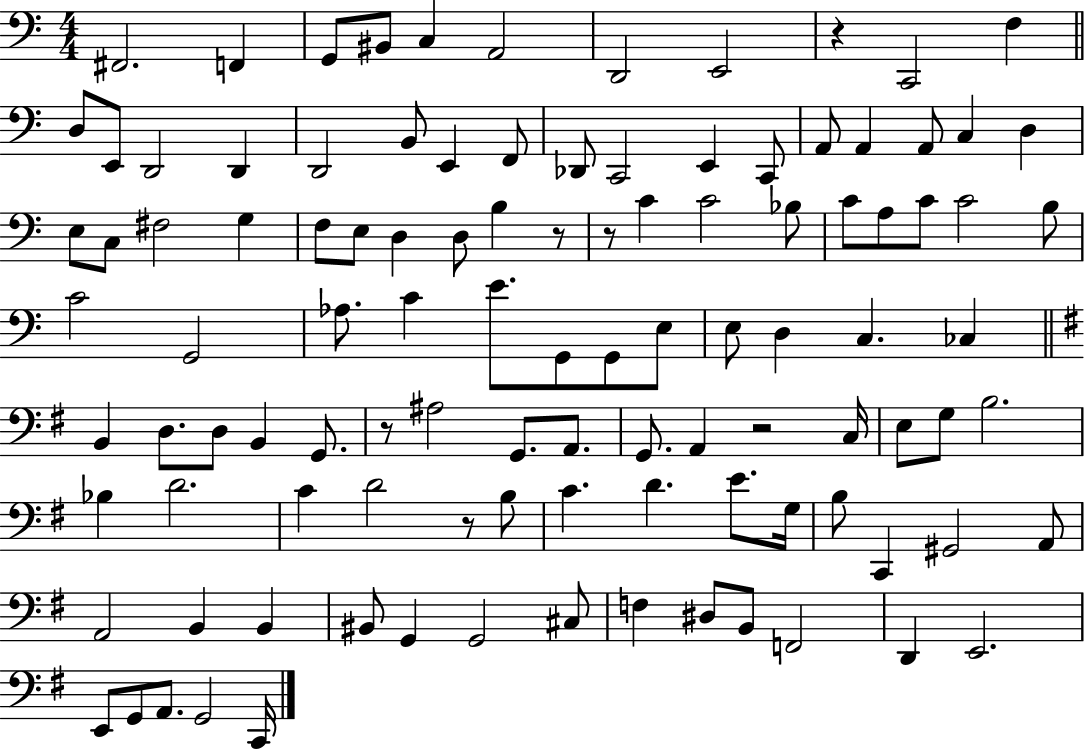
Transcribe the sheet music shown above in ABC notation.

X:1
T:
M:4/4
L:1/8
K:C clef=bass
^F,,6 =F,,2 | G,, ^B,, C,2 A,,4 | D,,4 E,,4 | z2 C,,4 F,2 ||
K:C clef=bass
D, E,, D,,4 D,,2 | D,,4 B,, E,,2 F,, | _D,, C,,4 E,,2 C,, | A,, A,,2 A,, C,2 D,2 |
E, C, ^F,4 G,2 | F, E, D,2 D, B,2 z | z C2 C4 _B, | C A, C C4 B, |
C4 G,,4 | _A,3/2 C2 E3/2 G,, G,, E, | E, D,2 C,3 _C,2 ||
K:Em clef=bass
B,,2 D,3/2 D, B,,2 G,,3/2 | z ^A,4 G,,3/2 =A,,3/2 | G,,3/2 A,,2 z4 C,/2 | E, G, B,6 |
_B,2 D6 | C2 D4 z B, | C3 D3 E3/2 G,/2 | B, C,,2 ^G,,4 A,, |
A,,4 B,,2 B,,2 | ^B,, G,,2 G,,4 ^C, | =F,2 ^D, B,, =F,,4 | D,,2 E,,6 |
E,, G,, A,,3/2 G,,4 C,,/2 |]